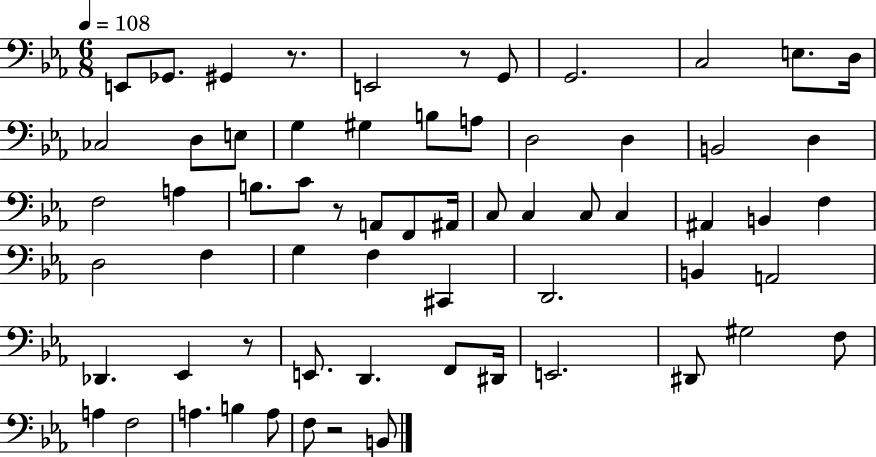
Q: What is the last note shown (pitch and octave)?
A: B2